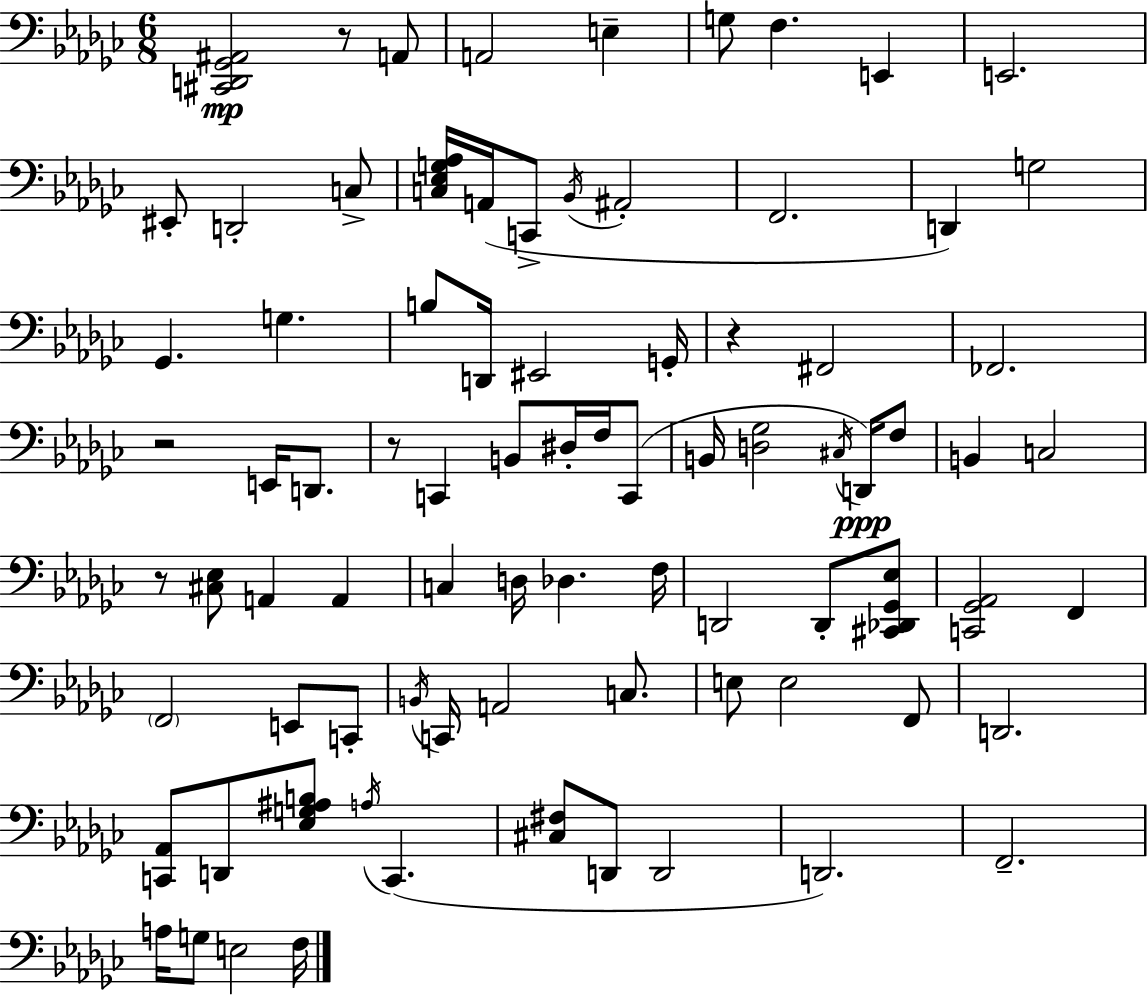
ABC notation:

X:1
T:
M:6/8
L:1/8
K:Ebm clef=bass
!mp![^C,,=D,,G,,^A,,]4 z =A,, | =A,,4 !tenuto!=E,2 | =G, F,3 =E,,2 | =E,,6 |
.^E,, .=D,,4 !accent!=C, | [=C,E,=G,A,]/2 (=A,,/2 !accent!=C,, {/B,,/2} .^A,,4 | F,,6 | =D,,2) =G,4 |
G,,3 =G,3 | =B, =D,,/2 ^E,,4 .=G,,/2 | z2 ^F,,4 | _F,,6 |
z4 =E,,/2 =D,,3/2 | z =C,,2 =B,, .^D,/2 F,/2 (=C,, | =B,,/2 [=D,G,]4 {/^C,/2} !ppp!=D,,/2) F, | =B,,2 =C,4 |
z [^C,E,] =A,,2 =A,,2 | =C,2 =D,/2 _D,3 F,/2 | =D,,4 .=D,, [^C,,_D,,G,,E,] | [=C,,G,,A,,]4 F,,2 |
F,,4 =E,, .=C,, | {/=B,,/2} =C,,/2 =A,,4 =C,3/2 | =E, =E,4 F,, | =D,,6 |
[=C,,A,,] =D,, [E,=G,^A,=B,] {/=A,/2} (=C,,3 | [^C,^F,] =D,, =D,,4 | =D,,6) | !tenuto!F,,6 |
=A,/2 =G, =E,4 F,/2 |]